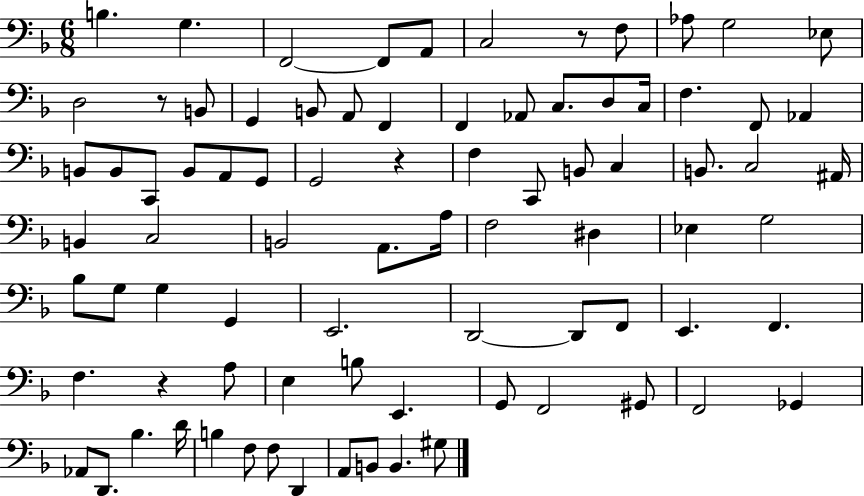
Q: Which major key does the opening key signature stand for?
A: F major